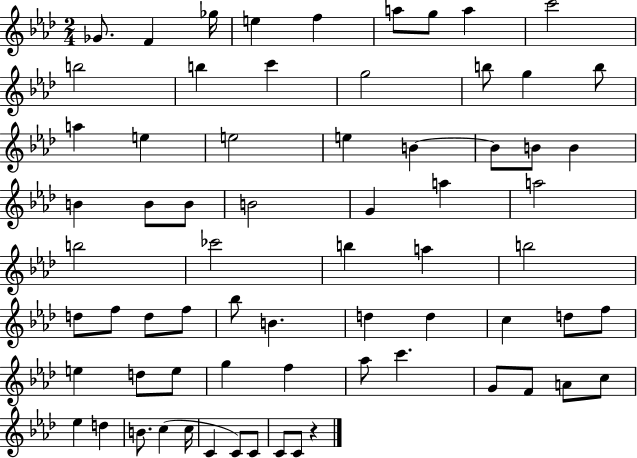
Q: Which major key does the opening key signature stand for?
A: Ab major